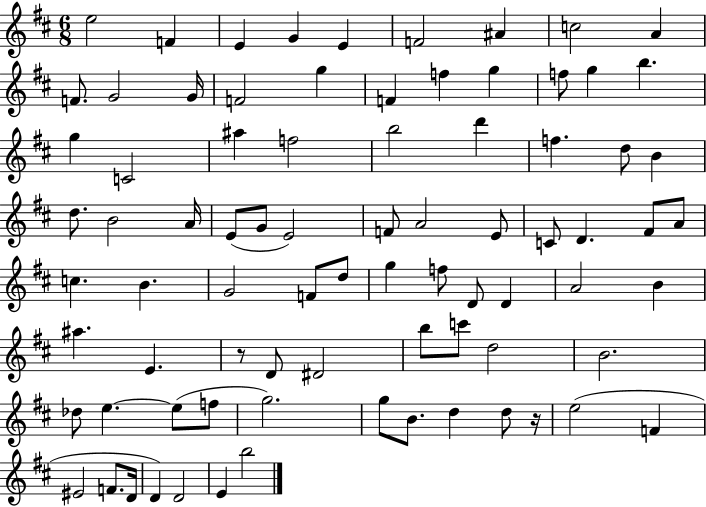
{
  \clef treble
  \numericTimeSignature
  \time 6/8
  \key d \major
  e''2 f'4 | e'4 g'4 e'4 | f'2 ais'4 | c''2 a'4 | \break f'8. g'2 g'16 | f'2 g''4 | f'4 f''4 g''4 | f''8 g''4 b''4. | \break g''4 c'2 | ais''4 f''2 | b''2 d'''4 | f''4. d''8 b'4 | \break d''8. b'2 a'16 | e'8( g'8 e'2) | f'8 a'2 e'8 | c'8 d'4. fis'8 a'8 | \break c''4. b'4. | g'2 f'8 d''8 | g''4 f''8 d'8 d'4 | a'2 b'4 | \break ais''4. e'4. | r8 d'8 dis'2 | b''8 c'''8 d''2 | b'2. | \break des''8 e''4.~ e''8( f''8 | g''2.) | g''8 b'8. d''4 d''8 r16 | e''2( f'4 | \break eis'2 f'8. d'16 | d'4) d'2 | e'4 b''2 | \bar "|."
}